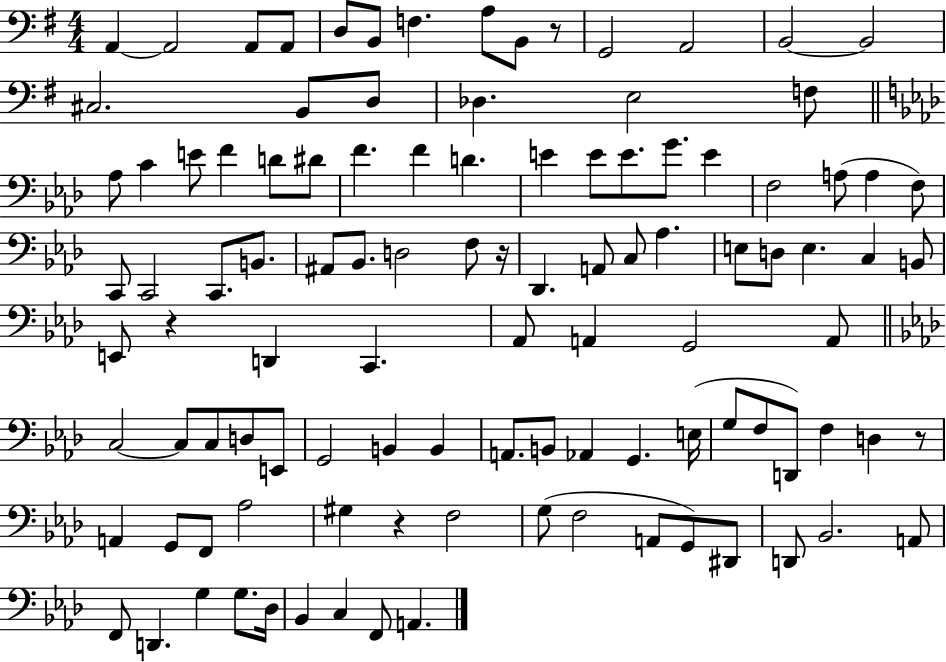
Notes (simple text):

A2/q A2/h A2/e A2/e D3/e B2/e F3/q. A3/e B2/e R/e G2/h A2/h B2/h B2/h C#3/h. B2/e D3/e Db3/q. E3/h F3/e Ab3/e C4/q E4/e F4/q D4/e D#4/e F4/q. F4/q D4/q. E4/q E4/e E4/e. G4/e. E4/q F3/h A3/e A3/q F3/e C2/e C2/h C2/e. B2/e. A#2/e Bb2/e. D3/h F3/e R/s Db2/q. A2/e C3/e Ab3/q. E3/e D3/e E3/q. C3/q B2/e E2/e R/q D2/q C2/q. Ab2/e A2/q G2/h A2/e C3/h C3/e C3/e D3/e E2/e G2/h B2/q B2/q A2/e. B2/e Ab2/q G2/q. E3/s G3/e F3/e D2/e F3/q D3/q R/e A2/q G2/e F2/e Ab3/h G#3/q R/q F3/h G3/e F3/h A2/e G2/e D#2/e D2/e Bb2/h. A2/e F2/e D2/q. G3/q G3/e. Db3/s Bb2/q C3/q F2/e A2/q.